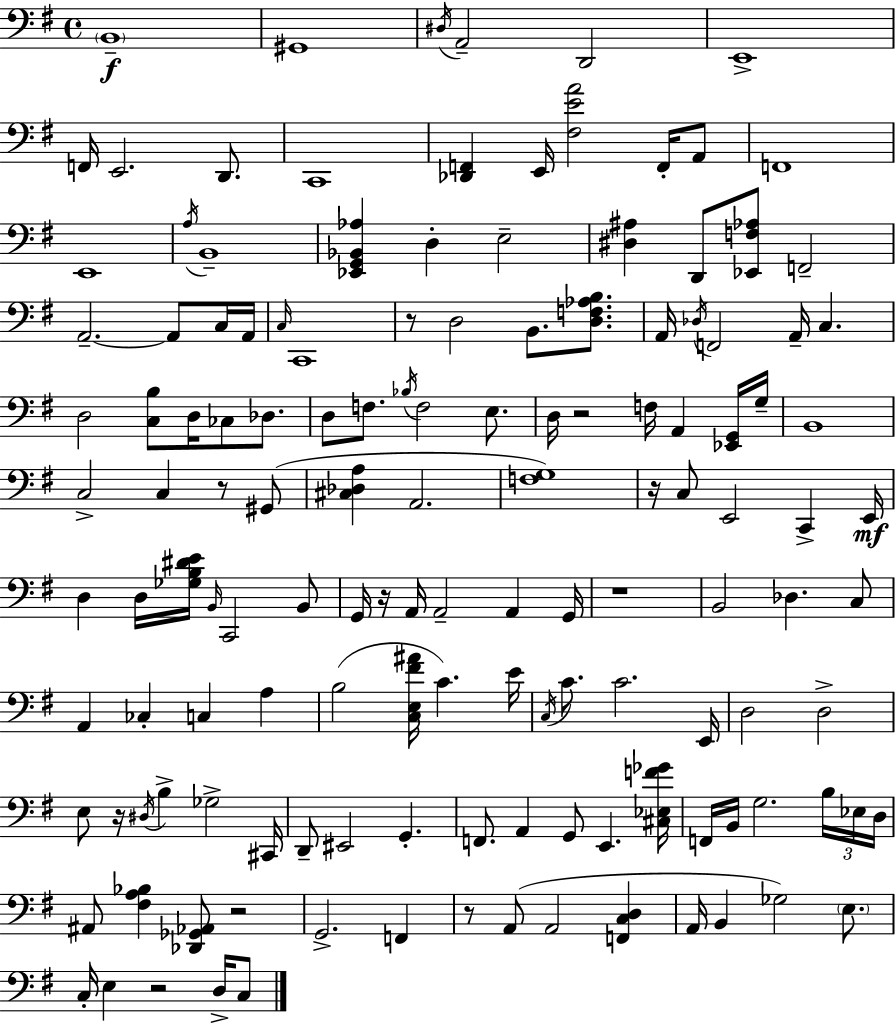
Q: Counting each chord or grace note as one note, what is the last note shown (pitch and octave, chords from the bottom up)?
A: C3